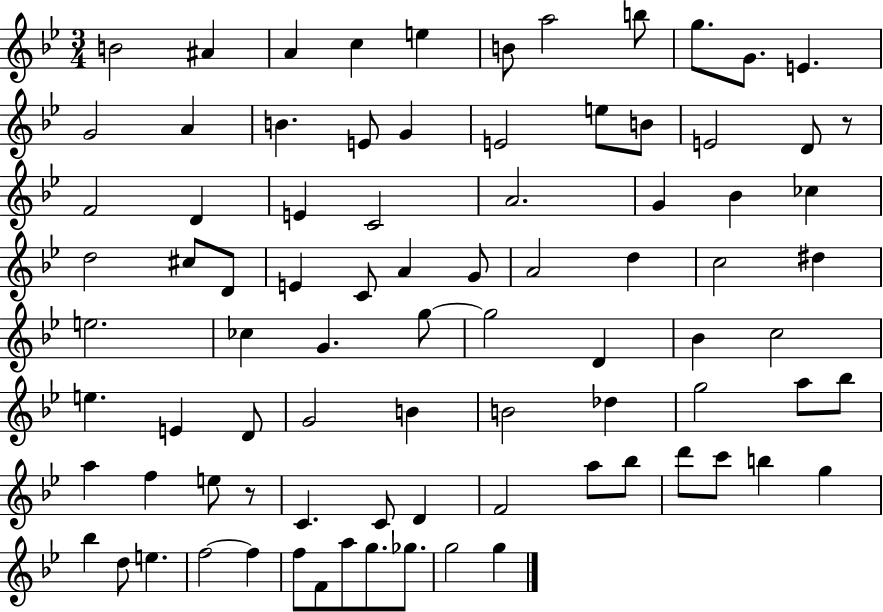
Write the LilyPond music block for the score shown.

{
  \clef treble
  \numericTimeSignature
  \time 3/4
  \key bes \major
  b'2 ais'4 | a'4 c''4 e''4 | b'8 a''2 b''8 | g''8. g'8. e'4. | \break g'2 a'4 | b'4. e'8 g'4 | e'2 e''8 b'8 | e'2 d'8 r8 | \break f'2 d'4 | e'4 c'2 | a'2. | g'4 bes'4 ces''4 | \break d''2 cis''8 d'8 | e'4 c'8 a'4 g'8 | a'2 d''4 | c''2 dis''4 | \break e''2. | ces''4 g'4. g''8~ | g''2 d'4 | bes'4 c''2 | \break e''4. e'4 d'8 | g'2 b'4 | b'2 des''4 | g''2 a''8 bes''8 | \break a''4 f''4 e''8 r8 | c'4. c'8 d'4 | f'2 a''8 bes''8 | d'''8 c'''8 b''4 g''4 | \break bes''4 d''8 e''4. | f''2~ f''4 | f''8 f'8 a''8 g''8. ges''8. | g''2 g''4 | \break \bar "|."
}